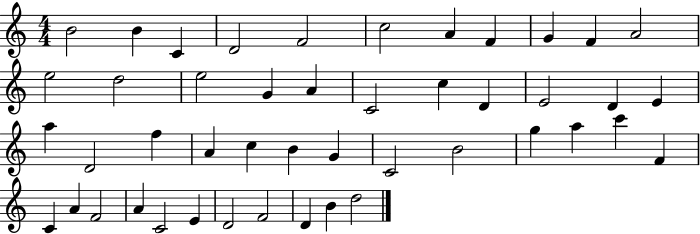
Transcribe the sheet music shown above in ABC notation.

X:1
T:
M:4/4
L:1/8
K:C
B4 B2 C2 | D4 F4 | c4 A2 F2 | G2 F2 A4 |
e4 d4 | e4 G2 A2 | C4 c2 D2 | E4 D2 E2 |
a2 D4 f2 | A2 c2 B2 G2 | C4 B4 | g2 a2 c'2 F2 |
C2 A2 F4 | A2 C4 E2 | D4 F4 | D2 B2 d4 |]